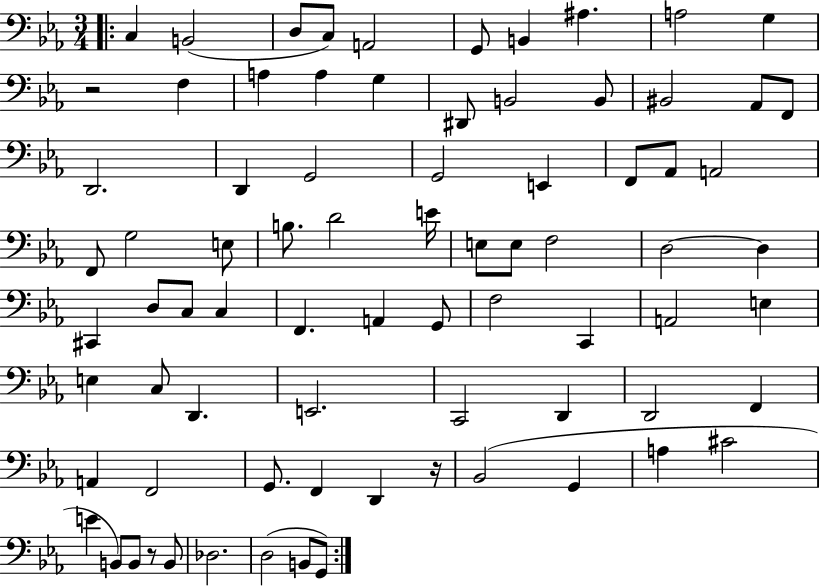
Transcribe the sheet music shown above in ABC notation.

X:1
T:
M:3/4
L:1/8
K:Eb clef=bass
|: C,2 (=B,,4 | D, C,) =A,,4 | G,, =B,,2 ^A,3 | =A,4 G,2 |
z4 F,2 | =A,2 =A,2 G,2 | ^D,, =B,,4 =B,, | ^B,,4 A,, F,, |
D,,6 | D,,2 G,,4 | G,,4 =E,,2 | F,, A,, =A,,4 |
F,, G,4 =E, | =B,3/2 D4 =E/2 | =E, =E, F,4 | D,4- D,2 |
^C,,2 D, =C, =C,2 | F,,3 =A,,2 G,, | F,4 C,,2 | =A,,4 =E,2 |
=E,2 C, D,,3 | =E,,6 | C,,4 D,,2 | D,,4 F,,2 |
=A,,2 F,,4 | G,,3/2 F,,2 D,,2 z/2 | (B,,4 G,,2 | =A,2 ^C4 |
=E2 =B,,) =B,, z =B,, | _D,6 | (D,4 =B,, G,,) :|